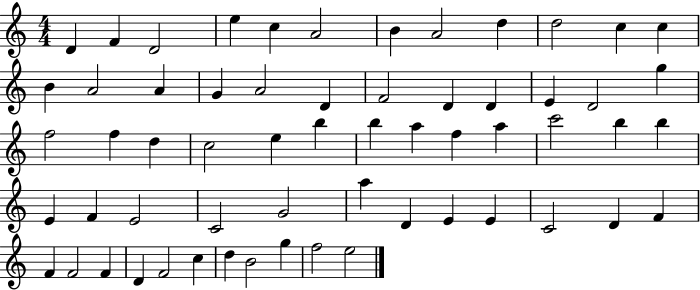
{
  \clef treble
  \numericTimeSignature
  \time 4/4
  \key c \major
  d'4 f'4 d'2 | e''4 c''4 a'2 | b'4 a'2 d''4 | d''2 c''4 c''4 | \break b'4 a'2 a'4 | g'4 a'2 d'4 | f'2 d'4 d'4 | e'4 d'2 g''4 | \break f''2 f''4 d''4 | c''2 e''4 b''4 | b''4 a''4 f''4 a''4 | c'''2 b''4 b''4 | \break e'4 f'4 e'2 | c'2 g'2 | a''4 d'4 e'4 e'4 | c'2 d'4 f'4 | \break f'4 f'2 f'4 | d'4 f'2 c''4 | d''4 b'2 g''4 | f''2 e''2 | \break \bar "|."
}